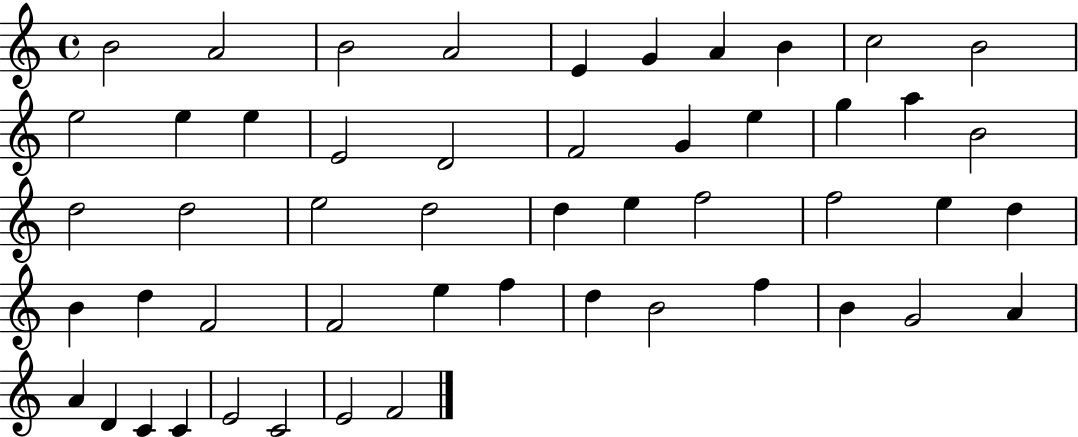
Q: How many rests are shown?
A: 0